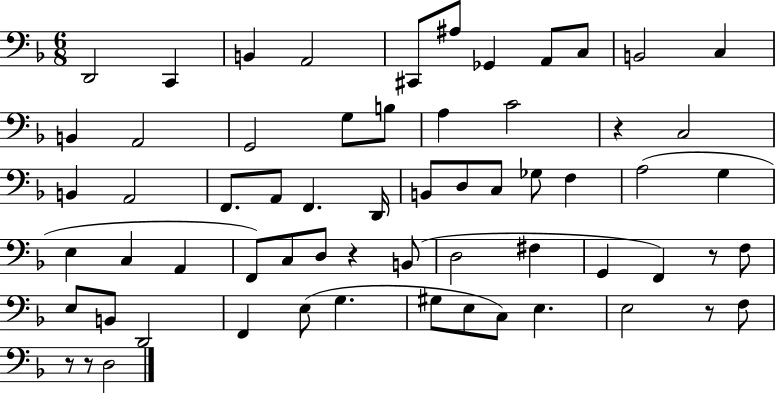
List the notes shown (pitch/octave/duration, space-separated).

D2/h C2/q B2/q A2/h C#2/e A#3/e Gb2/q A2/e C3/e B2/h C3/q B2/q A2/h G2/h G3/e B3/e A3/q C4/h R/q C3/h B2/q A2/h F2/e. A2/e F2/q. D2/s B2/e D3/e C3/e Gb3/e F3/q A3/h G3/q E3/q C3/q A2/q F2/e C3/e D3/e R/q B2/e D3/h F#3/q G2/q F2/q R/e F3/e E3/e B2/e D2/h F2/q E3/e G3/q. G#3/e E3/e C3/e E3/q. E3/h R/e F3/e R/e R/e D3/h